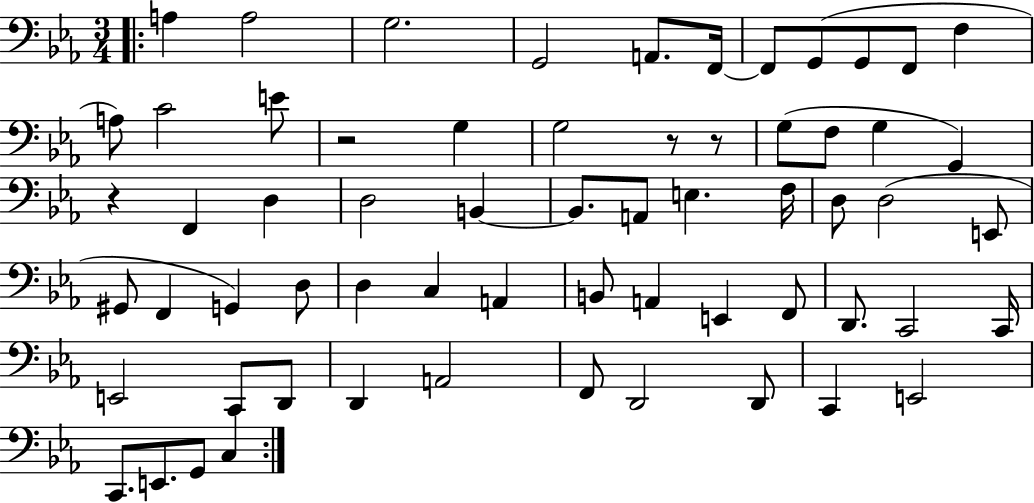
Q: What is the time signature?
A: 3/4